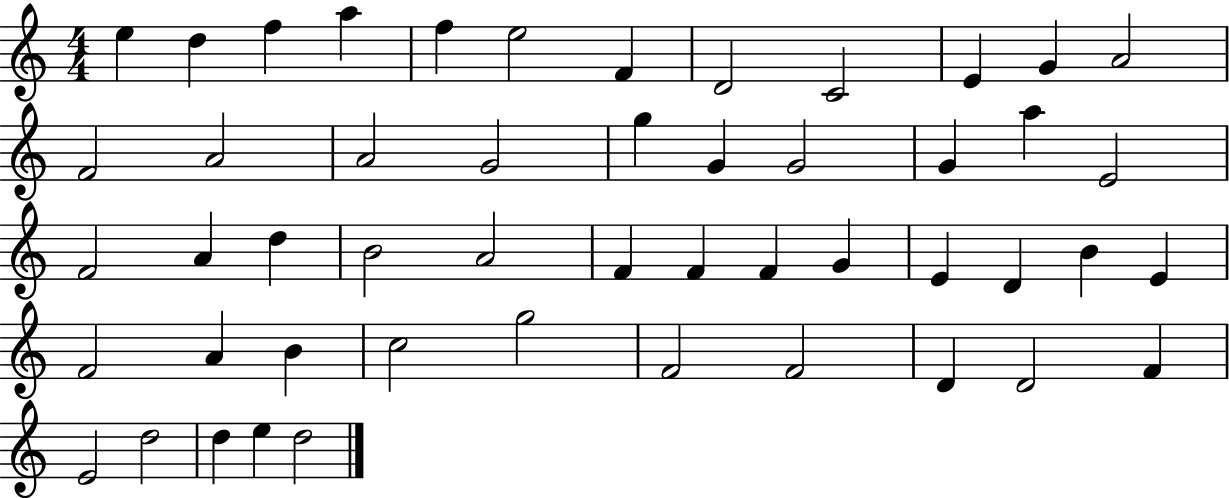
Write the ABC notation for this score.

X:1
T:
M:4/4
L:1/8
K:C
e2 d2 f2 a2 | f2 e4 F2 | D4 C4 | E2 G2 A4 |
F4 A4 | A4 G4 | g2 G2 G4 | G2 a2 E4 |
F4 A2 d2 | B4 A4 | F2 F2 F2 G2 | E2 D2 B2 E2 |
F4 A2 B2 | c4 g4 | F4 F4 | D2 D4 F2 |
E4 d4 | d2 e2 d4 |]